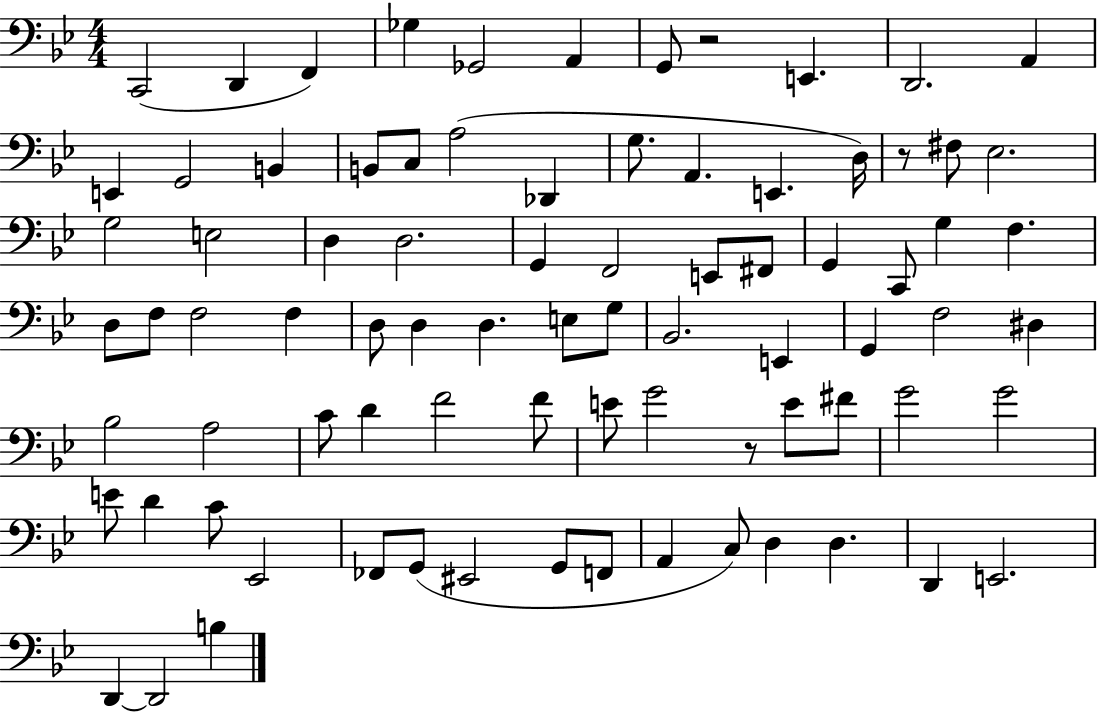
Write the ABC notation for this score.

X:1
T:
M:4/4
L:1/8
K:Bb clef=bass
(C,,4 D,,2 F,,2) | _G,2 _G,,4 A,,2 | G,, z4 =E,,3 | D,,6 A,,2 |
=E,,2 G,,4 =B,,2 | =B,, C, (A,4 _D,,2 | G,3/2 A,,3 =E,,3 D,/2) | z ^F, E,6 |
G,4 =E,4 | D,2 D,6 | G,,2 F,,4 =E,, ^F,, | G,,2 C,, G,2 F,3 |
D, F, F,4 F,2 | D, D,2 D,3 =E, G, | B,,6 =E,,2 | G,,2 F,4 ^D,2 |
B,4 A,4 | C D2 F4 F | =E G4 z =E ^F | G4 G4 |
=E D2 C _E,,4 | _F,, (G,, ^E,,4 G,, =F,, | A,,2 C,) D,2 D,3 | D,,2 =E,,6 |
D,,2- D,,4 =B,2 |]